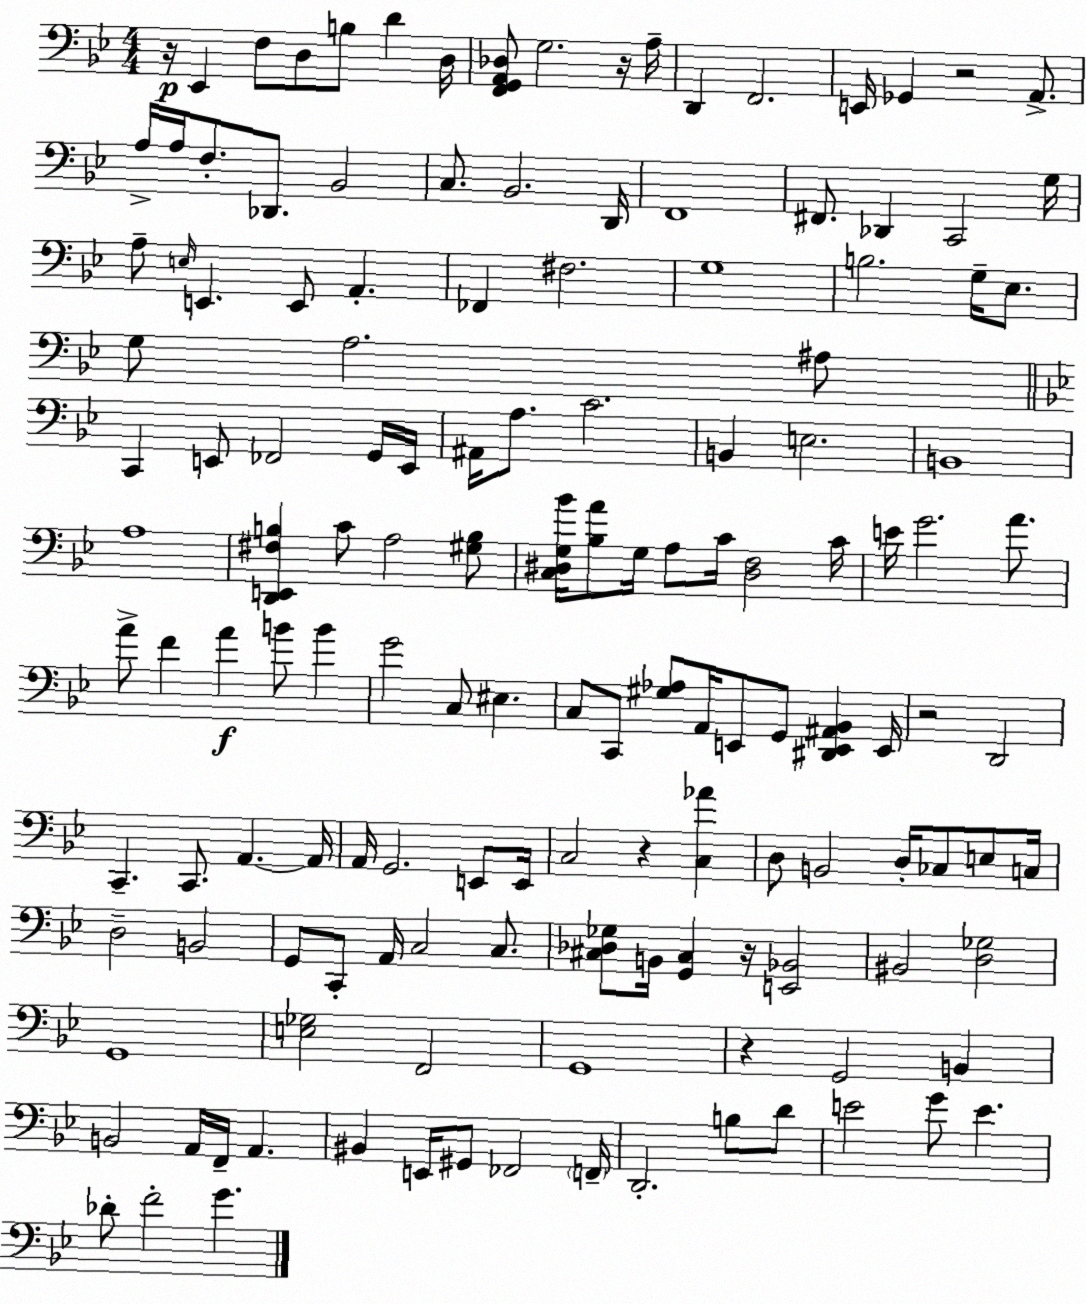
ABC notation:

X:1
T:
M:4/4
L:1/8
K:Gm clef=bass
!p!z/2 E,,2 F, D, =B, D2 D,/2 | [F,,G,,A,,_D,] G,6 z/2 !tenuto!A,/2 | D,,2 F,,6 | =E,,/2 _G,,2 z4 !accent!A,,3/2 |
!accent!A,/2 A,/2 .F,3/2 _D,,3/2 B,,4 | C,3/2 B,,6 D,,/2 | F,,8 | ^F,,3/2 _D,,2 C,,4 G,/2 |
!tenuto!A, {=E,/2} =E,,3 =E,, .A,,3 | _F,,2 ^F,6 | G,8 | =B,6 !tenuto!G,/2 E,3/2 |
G, A,6 ^A, ||
K:Bb clef=bass
C,,2 =E,, _F,,4 G,,/2 =E,,/2 | ^A,,/2 =A,3/2 C6 | =B,,2 =E,6 | =B,,8 |
A,8 | [D,,=E,,^F,=B,]2 C A,4 [^G,=B,] | [C,^D,G,B]/2 [B,A] G,/2 A, C/2 [^D,F,]4 C/2 | =E/2 G6 A3/2 |
!accent!A F2 !f!A2 =B =B2 | G4 C, ^E,3 | C, C,, [^G,_A,] =A,,/2 =E,, =G,, [^D,,=E,,^A,,B,,]2 =E,,/2 | z4 D,,4 |
!tenuto!C,,3 C,,3/2 A,,3- A,,/2 | A,,/2 G,,6 =E,, =E,,/2 | C,4 z2 [C,_A]2 | D, =B,,4 .D,/2 _C, =E, =C,/2 |
!tenuto!D,4 =B,,4 | G,, .C,, A,,/2 C,4 C,3/2 | [^C,_D,_G,] =B,,/2 [=G,,^C,]2 z/2 [=E,,_B,,]4 | ^B,,4 [D,_G,]4 |
G,,8 | [=E,_G,]4 F,,4 | G,,8 | z2 G,,4 =B,,2 |
=B,,4 A,,/2 !tenuto!F,,/2 A,,3 | ^B,,2 =E,,/2 ^G,, _F,,4 !tenuto!=F,,/2 | .D,,6 =B, D | =E4 G =E3 |
._D .F4 G3 |]